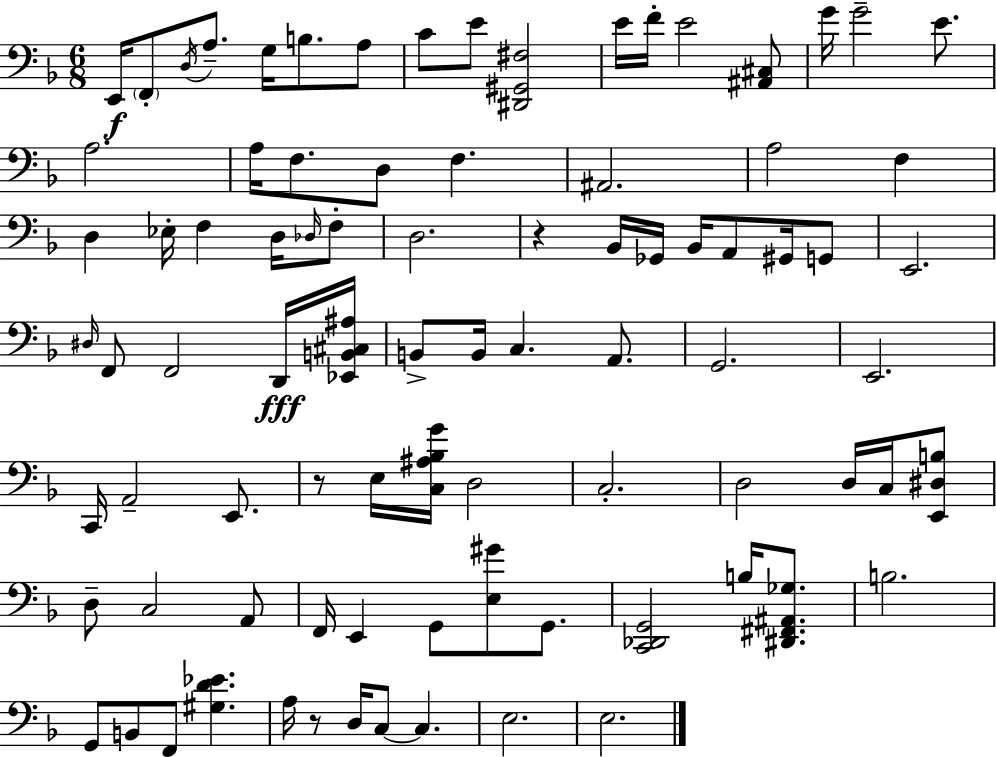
{
  \clef bass
  \numericTimeSignature
  \time 6/8
  \key f \major
  e,16\f \parenthesize f,8-. \acciaccatura { d16 } a8.-- g16 b8. a8 | c'8 e'8 <dis, gis, fis>2 | e'16 f'16-. e'2 <ais, cis>8 | g'16 g'2-- e'8. | \break a2. | a16 f8. d8 f4. | ais,2. | a2 f4 | \break d4 ees16-. f4 d16 \grace { des16 } f8-. | d2. | r4 bes,16 ges,16 bes,16 a,8 gis,16 g,8 | e,2. | \break \grace { dis16 } f,8 f,2 d,16\fff <ees, b, cis ais>16 | b,8-> b,16 c4. a,8. | g,2. | e,2. | \break c,16 a,2-- e,8. | r8 e16 <c ais bes g'>16 d2 | c2.-. | d2 d16 c16 <e, dis b>8 | \break d8-- c2 a,8 | f,16 e,4 g,8 <e gis'>8 g,8. | <c, des, g,>2 b16 <dis, fis, ais, ges>8. | b2. | \break g,8 b,8 f,8 <gis d' ees'>4. | a16 r8 d16 c8~ c4. | e2. | e2. | \break \bar "|."
}